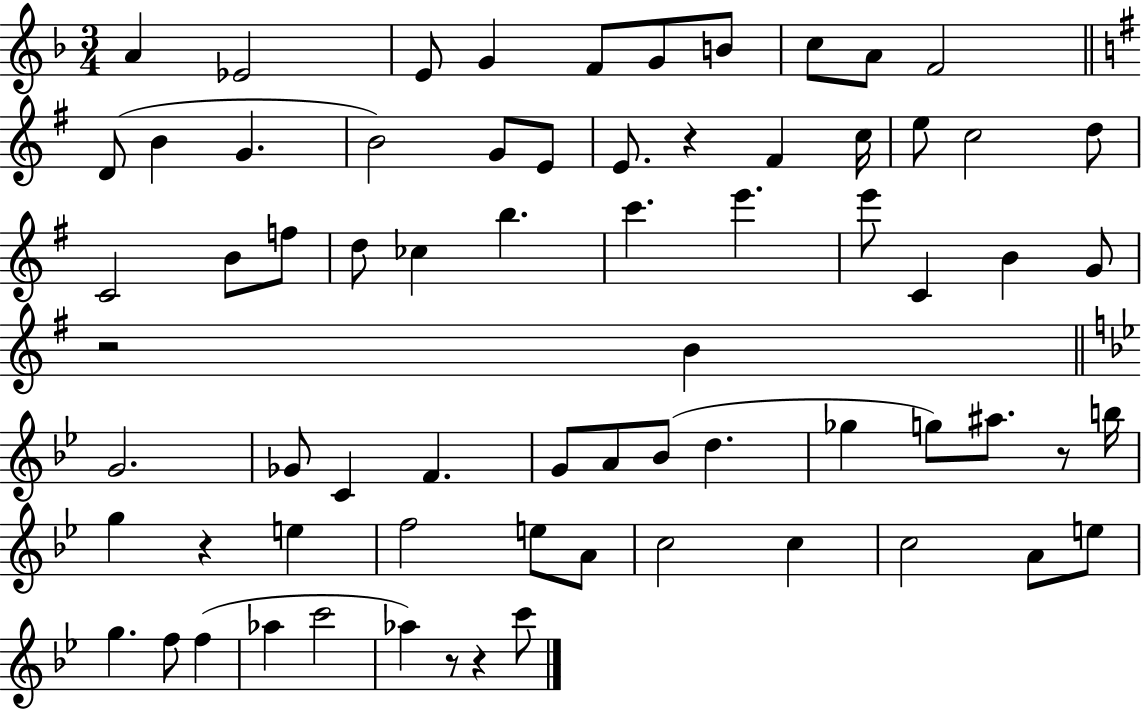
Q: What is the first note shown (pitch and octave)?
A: A4